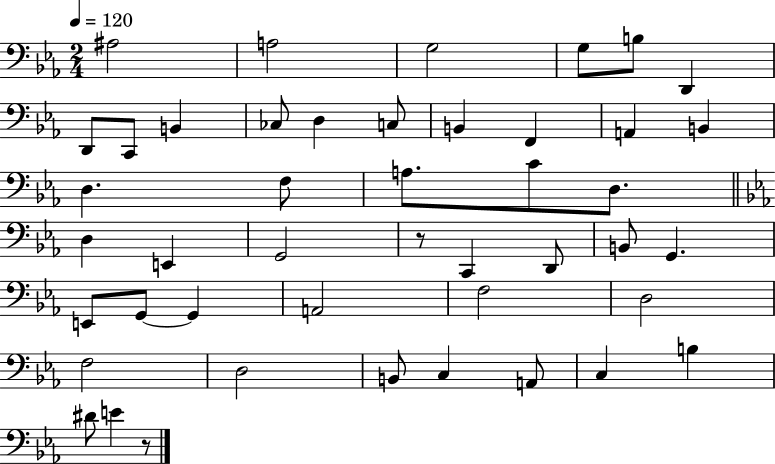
X:1
T:
M:2/4
L:1/8
Q:1/4=120
K:Eb clef=bass
^A,4 | =A,4 | G,4 | G, =B, D,,2 |
D,, C,, =B,,2 | _C, D,2 =C, | =B,,2 F,,2 | =A,,2 =B,,2 |
D,3 F, | =A,3/2 C D,3/2 ||
K:Eb clef=bass
D,2 =E,,2 | G,,4 | z C,,2 D,, | =B,, G,,3 |
=E,, G,,- G,,2 | =A,,4 | F,4 | D,4 |
F,4 | D,4 | =B,, C,2 =A,, | C,2 =B,2 |
^D =E2 z |]